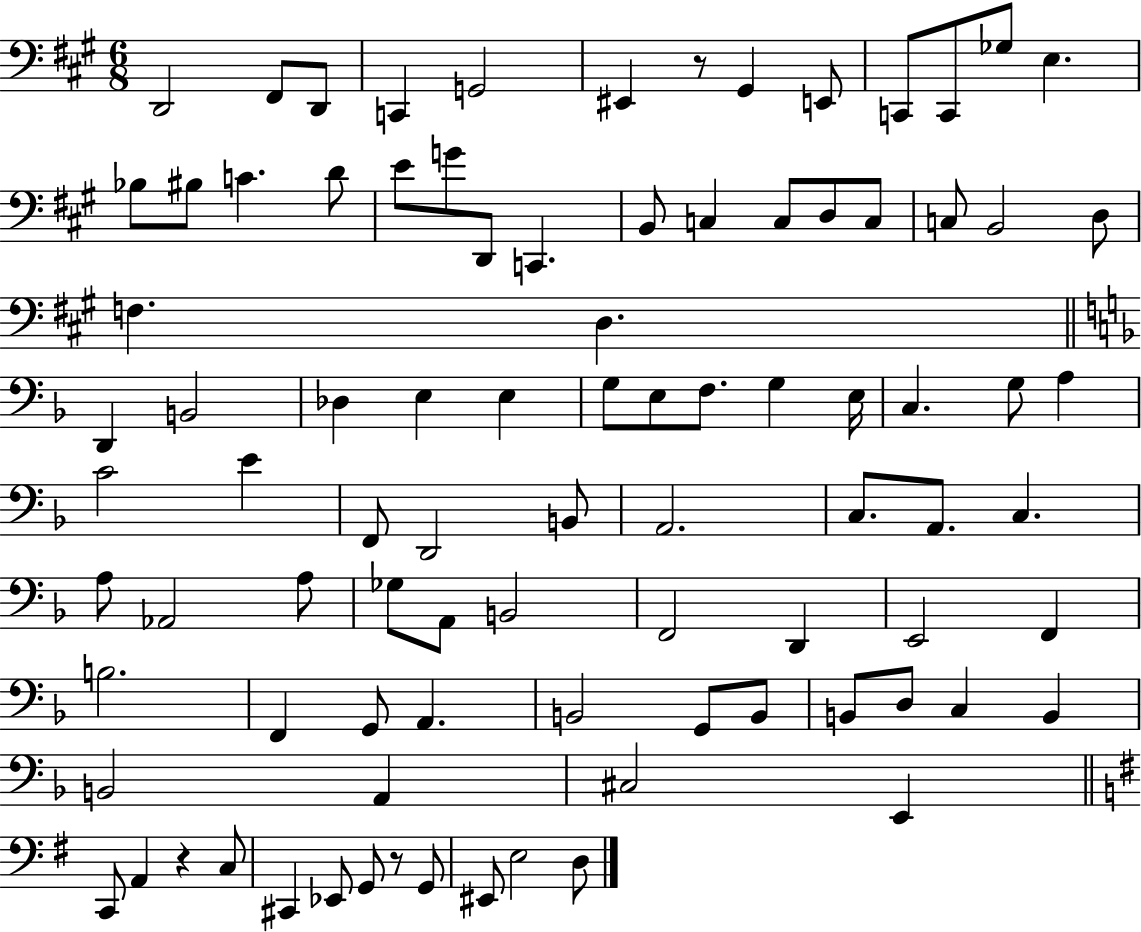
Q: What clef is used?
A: bass